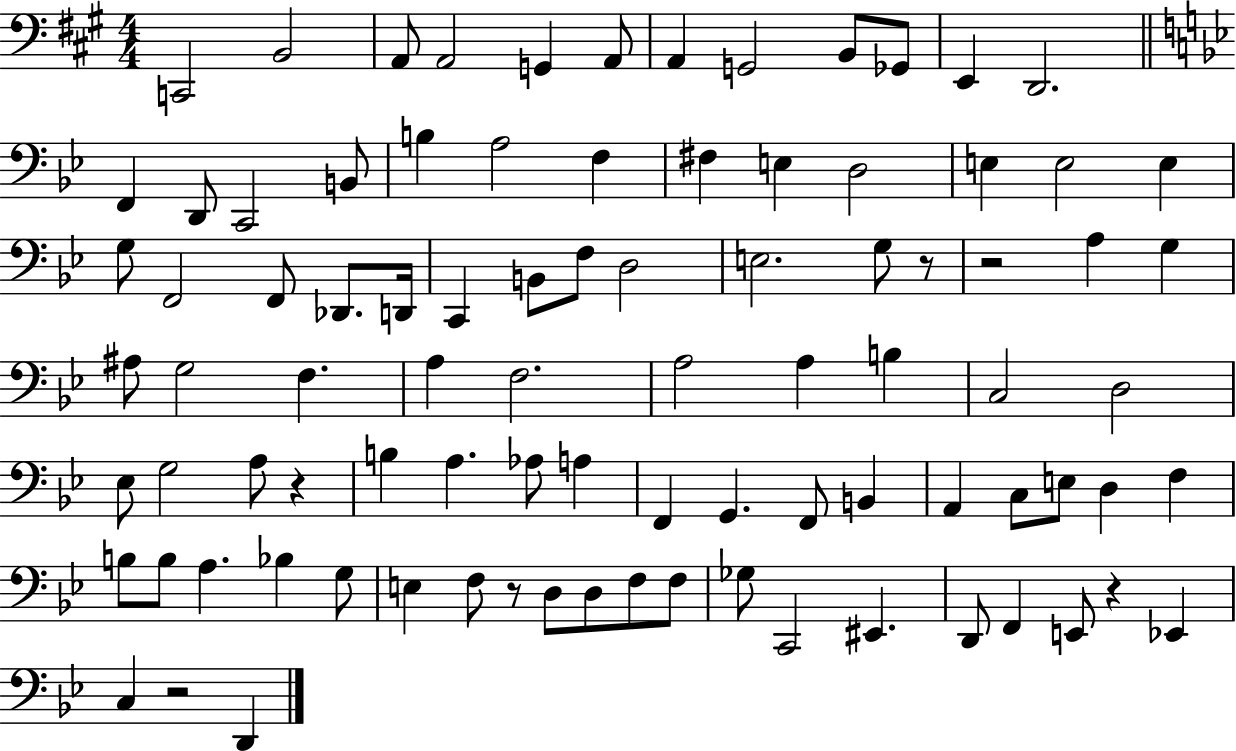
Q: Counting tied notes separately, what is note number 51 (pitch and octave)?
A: A3